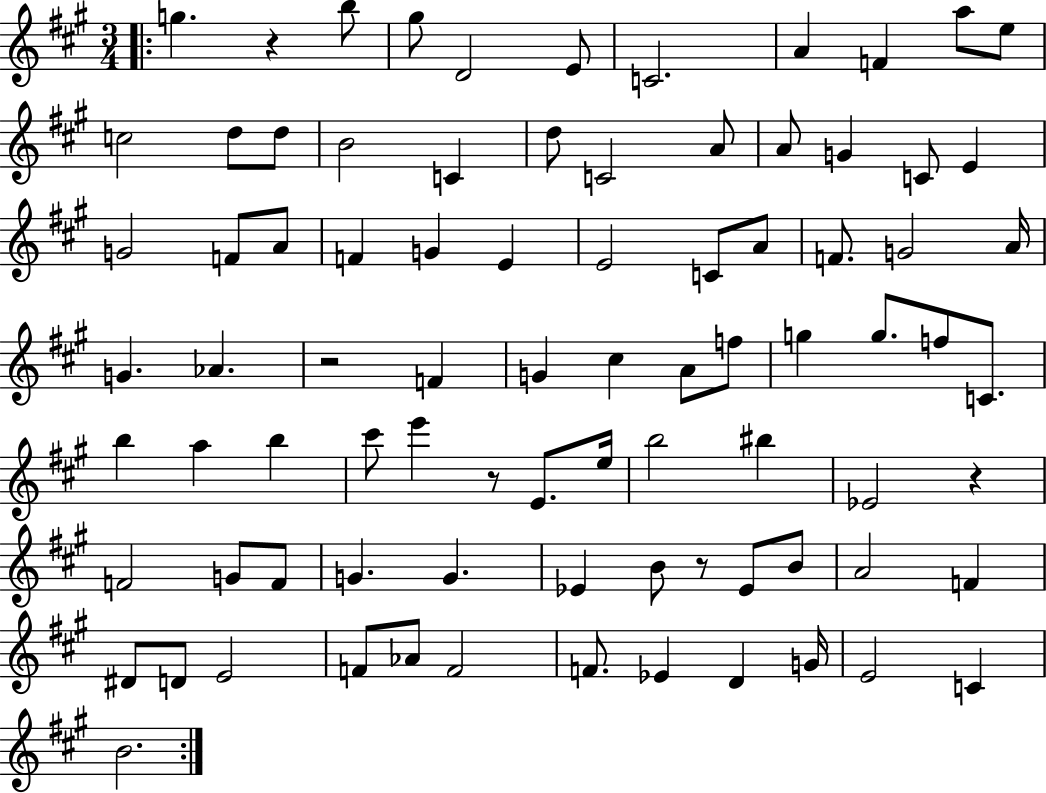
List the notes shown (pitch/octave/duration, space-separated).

G5/q. R/q B5/e G#5/e D4/h E4/e C4/h. A4/q F4/q A5/e E5/e C5/h D5/e D5/e B4/h C4/q D5/e C4/h A4/e A4/e G4/q C4/e E4/q G4/h F4/e A4/e F4/q G4/q E4/q E4/h C4/e A4/e F4/e. G4/h A4/s G4/q. Ab4/q. R/h F4/q G4/q C#5/q A4/e F5/e G5/q G5/e. F5/e C4/e. B5/q A5/q B5/q C#6/e E6/q R/e E4/e. E5/s B5/h B#5/q Eb4/h R/q F4/h G4/e F4/e G4/q. G4/q. Eb4/q B4/e R/e Eb4/e B4/e A4/h F4/q D#4/e D4/e E4/h F4/e Ab4/e F4/h F4/e. Eb4/q D4/q G4/s E4/h C4/q B4/h.